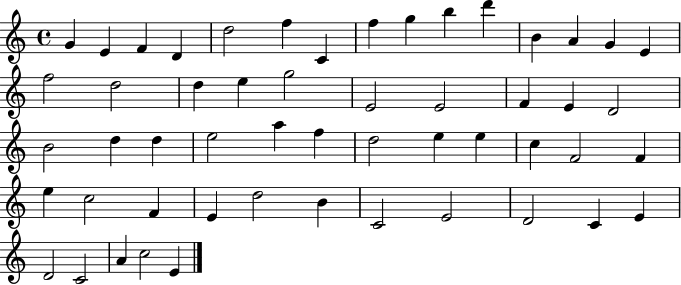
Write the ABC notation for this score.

X:1
T:
M:C
L:1/8
K:C
G2 E2 F2 D2 | d4 f2 C2 | f2 g2 b2 d'2 | B2 A2 G2 E2 |
f4 d4 | d2 e2 g4 | E4 E4 | F2 E2 D4 |
B4 d2 d2 | e4 a2 f2 | d4 e2 e2 | c2 F4 F2 |
e2 c4 F2 | E2 d4 B2 | C4 E4 | D4 C2 E2 |
D4 C4 | A2 c4 E2 |]